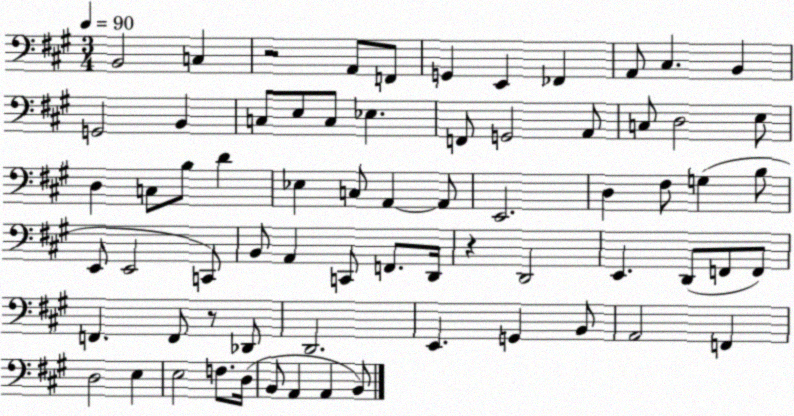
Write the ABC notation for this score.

X:1
T:
M:3/4
L:1/8
Q:1/4=90
K:A clef=bass
B,,4 =C,2 | z4 A,, =F,, | =G,,2 E,,2 _F,,2 | A,, C,3 B,,2 |
=G,,4 B,,2 | =C, E, =C, _E,3 | =F,, =G,,4 A,, | =C, D,4 E, |
D,2 =C, B, D2 | _E,2 =C, A,,2- A,, | E,,6 | D,2 F, (=G,2 B, |
E,, E,,4 =C,,) | B,, A,,2 =C,, =F,,3/2 D,,/2 | z2 D,,4 | E,,3 (D,, =F,, =F,,) |
=F,,3 =F,, z _D,, | D,,6 | E,,3 =G,,2 B,, | A,,4 =F,,2 |
D,4 E,2 | E,4 =F,3/2 (D,/2 | B,, A,,2 A,,2 B,,) |]